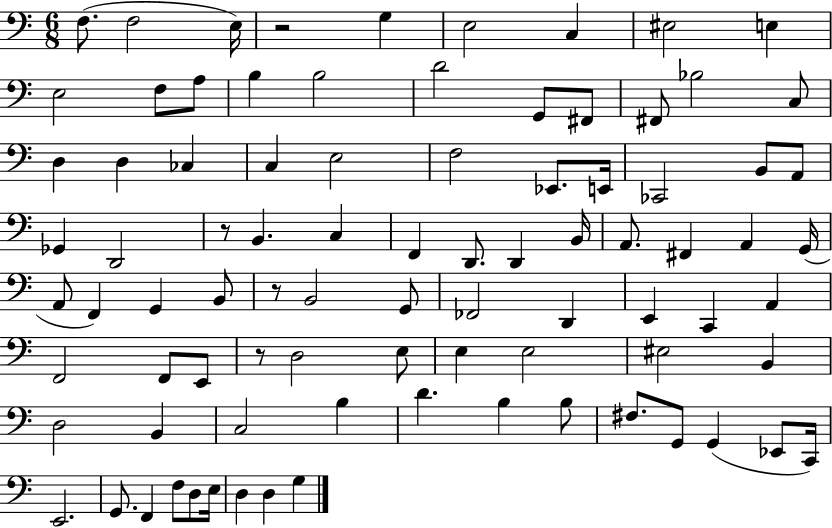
{
  \clef bass
  \numericTimeSignature
  \time 6/8
  \key c \major
  f8.( f2 e16) | r2 g4 | e2 c4 | eis2 e4 | \break e2 f8 a8 | b4 b2 | d'2 g,8 fis,8 | fis,8 bes2 c8 | \break d4 d4 ces4 | c4 e2 | f2 ees,8. e,16 | ces,2 b,8 a,8 | \break ges,4 d,2 | r8 b,4. c4 | f,4 d,8. d,4 b,16 | a,8. fis,4 a,4 g,16( | \break a,8 f,4) g,4 b,8 | r8 b,2 g,8 | fes,2 d,4 | e,4 c,4 a,4 | \break f,2 f,8 e,8 | r8 d2 e8 | e4 e2 | eis2 b,4 | \break d2 b,4 | c2 b4 | d'4. b4 b8 | fis8. g,8 g,4( ees,8 c,16) | \break e,2. | g,8. f,4 f8 d8 e16 | d4 d4 g4 | \bar "|."
}